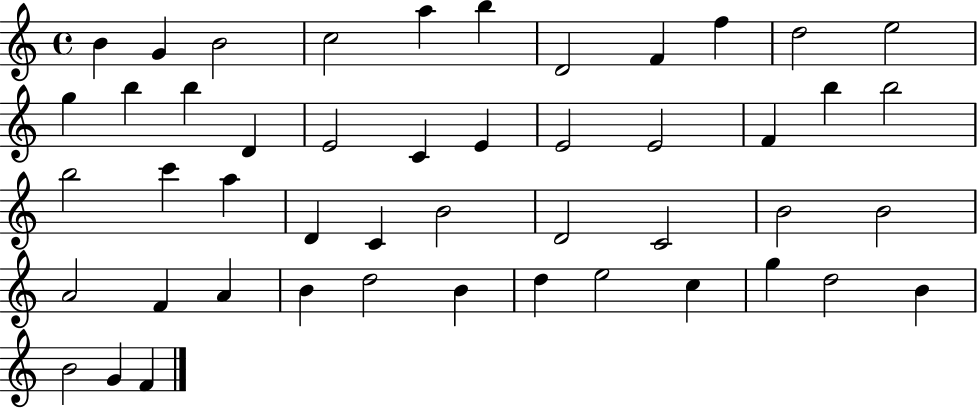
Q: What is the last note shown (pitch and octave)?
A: F4